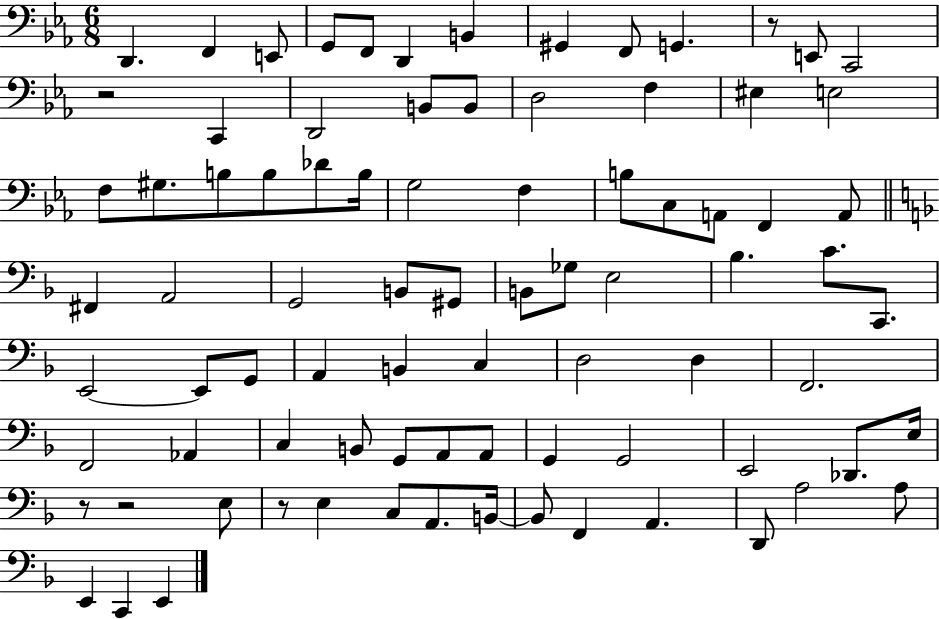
{
  \clef bass
  \numericTimeSignature
  \time 6/8
  \key ees \major
  d,4. f,4 e,8 | g,8 f,8 d,4 b,4 | gis,4 f,8 g,4. | r8 e,8 c,2 | \break r2 c,4 | d,2 b,8 b,8 | d2 f4 | eis4 e2 | \break f8 gis8. b8 b8 des'8 b16 | g2 f4 | b8 c8 a,8 f,4 a,8 | \bar "||" \break \key f \major fis,4 a,2 | g,2 b,8 gis,8 | b,8 ges8 e2 | bes4. c'8. c,8. | \break e,2~ e,8 g,8 | a,4 b,4 c4 | d2 d4 | f,2. | \break f,2 aes,4 | c4 b,8 g,8 a,8 a,8 | g,4 g,2 | e,2 des,8. e16 | \break r8 r2 e8 | r8 e4 c8 a,8. b,16~ | b,8 f,4 a,4. | d,8 a2 a8 | \break e,4 c,4 e,4 | \bar "|."
}